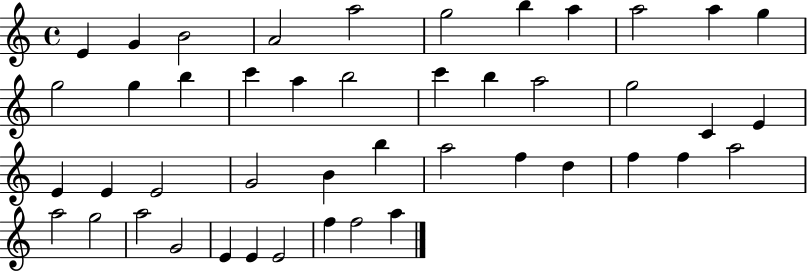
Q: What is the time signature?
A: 4/4